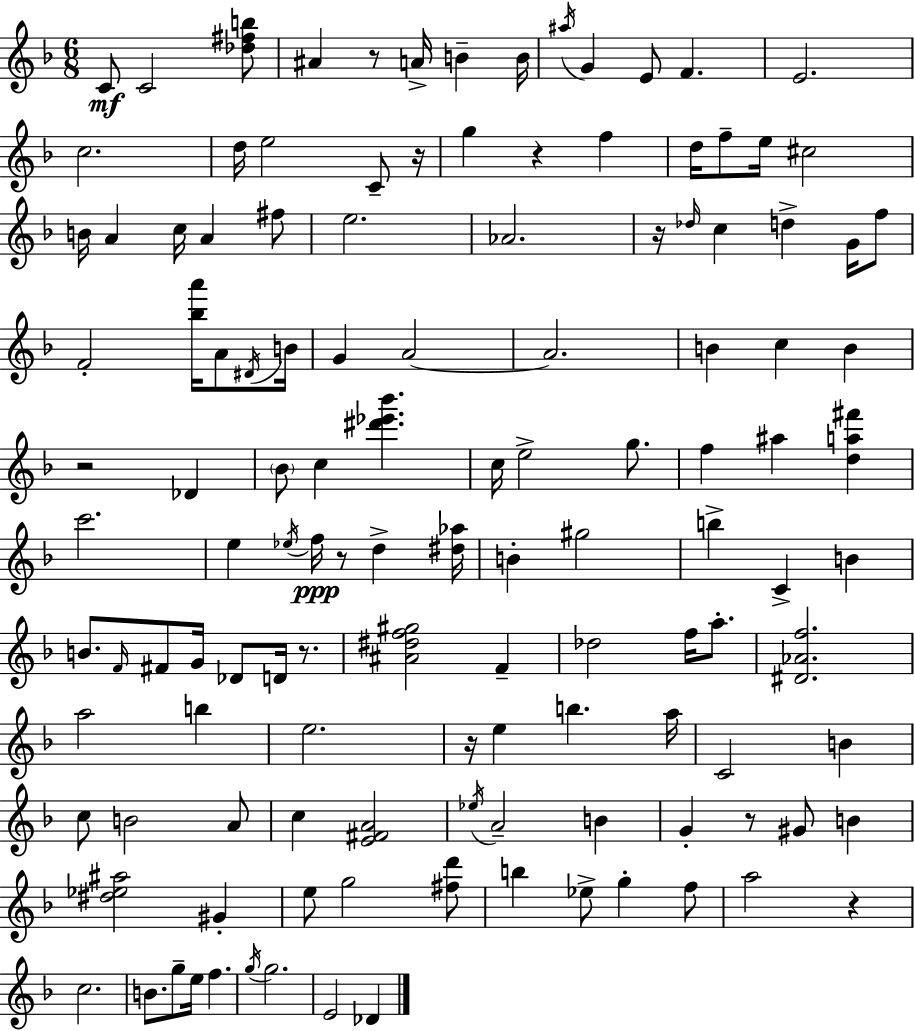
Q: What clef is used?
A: treble